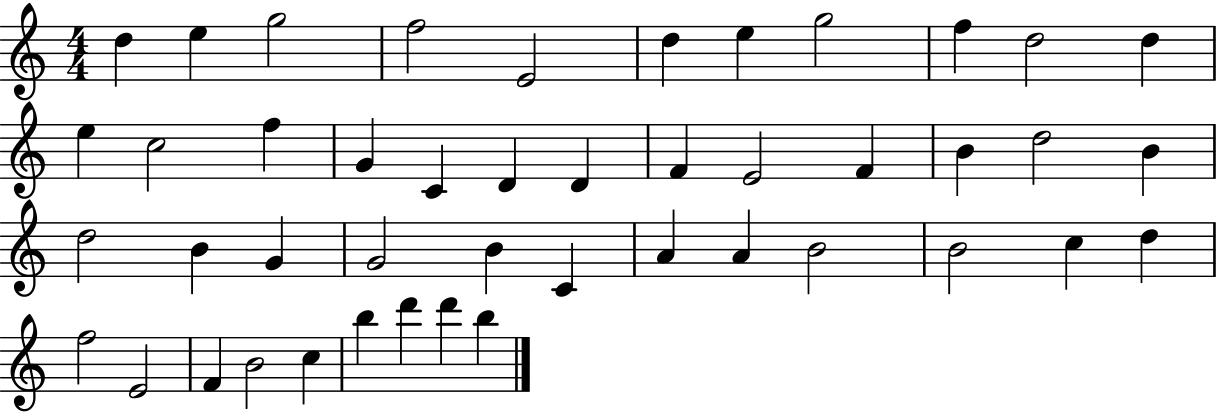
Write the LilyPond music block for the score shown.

{
  \clef treble
  \numericTimeSignature
  \time 4/4
  \key c \major
  d''4 e''4 g''2 | f''2 e'2 | d''4 e''4 g''2 | f''4 d''2 d''4 | \break e''4 c''2 f''4 | g'4 c'4 d'4 d'4 | f'4 e'2 f'4 | b'4 d''2 b'4 | \break d''2 b'4 g'4 | g'2 b'4 c'4 | a'4 a'4 b'2 | b'2 c''4 d''4 | \break f''2 e'2 | f'4 b'2 c''4 | b''4 d'''4 d'''4 b''4 | \bar "|."
}